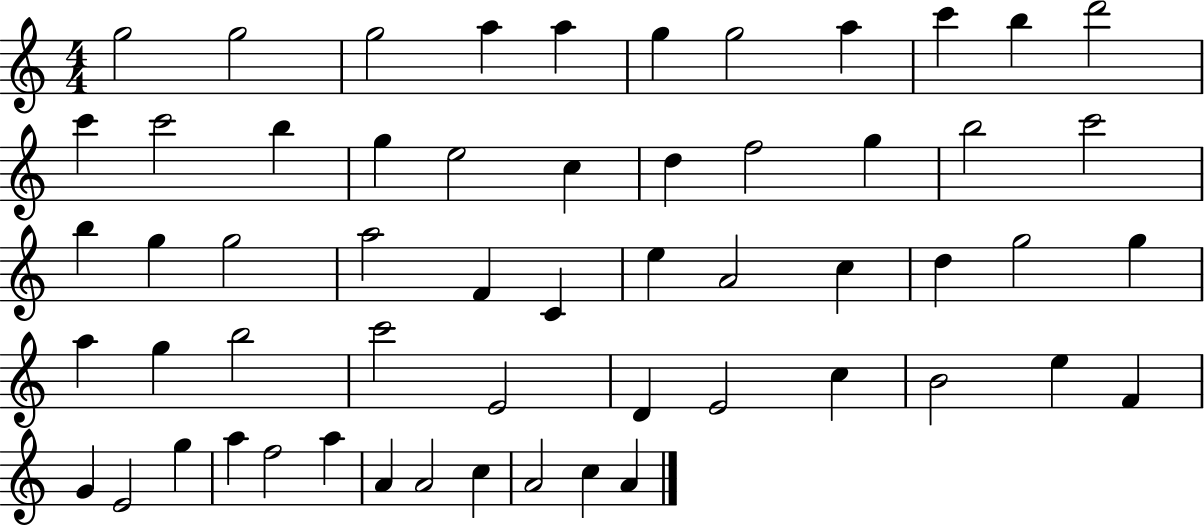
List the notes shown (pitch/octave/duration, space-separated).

G5/h G5/h G5/h A5/q A5/q G5/q G5/h A5/q C6/q B5/q D6/h C6/q C6/h B5/q G5/q E5/h C5/q D5/q F5/h G5/q B5/h C6/h B5/q G5/q G5/h A5/h F4/q C4/q E5/q A4/h C5/q D5/q G5/h G5/q A5/q G5/q B5/h C6/h E4/h D4/q E4/h C5/q B4/h E5/q F4/q G4/q E4/h G5/q A5/q F5/h A5/q A4/q A4/h C5/q A4/h C5/q A4/q